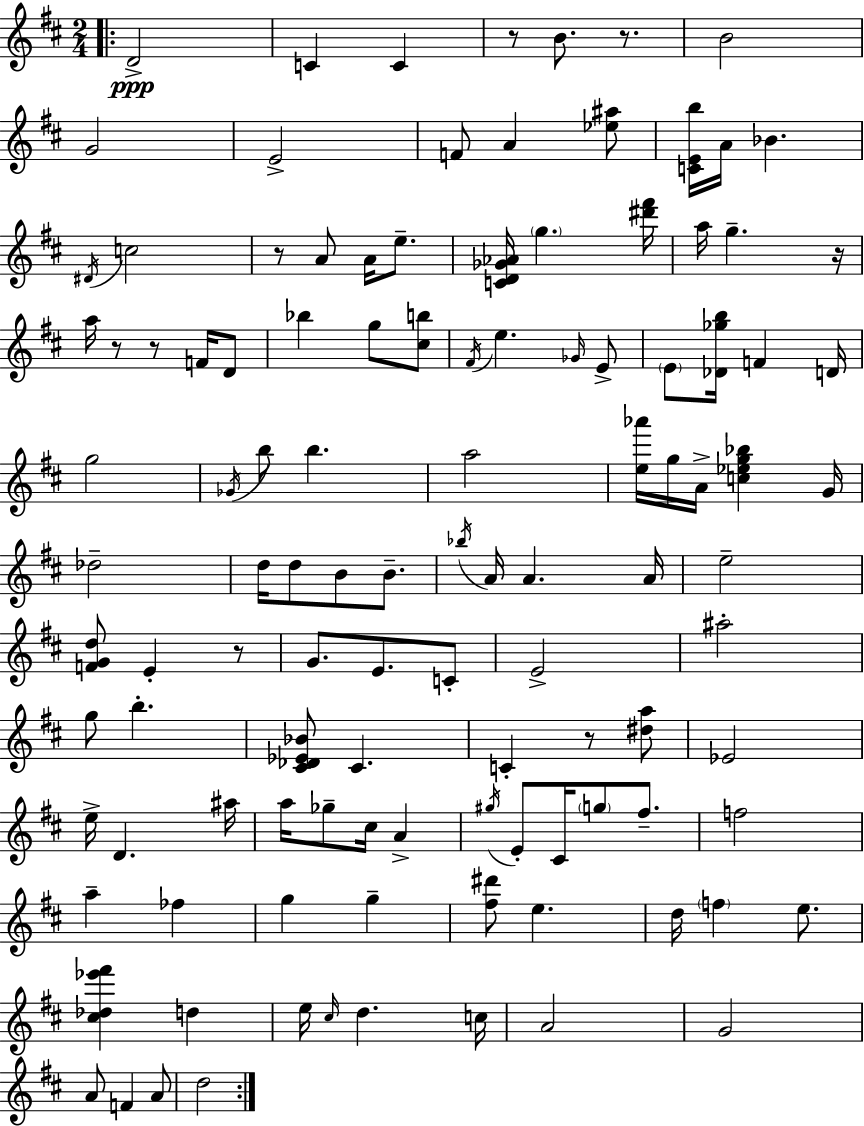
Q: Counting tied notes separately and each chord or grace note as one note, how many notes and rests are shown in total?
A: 113